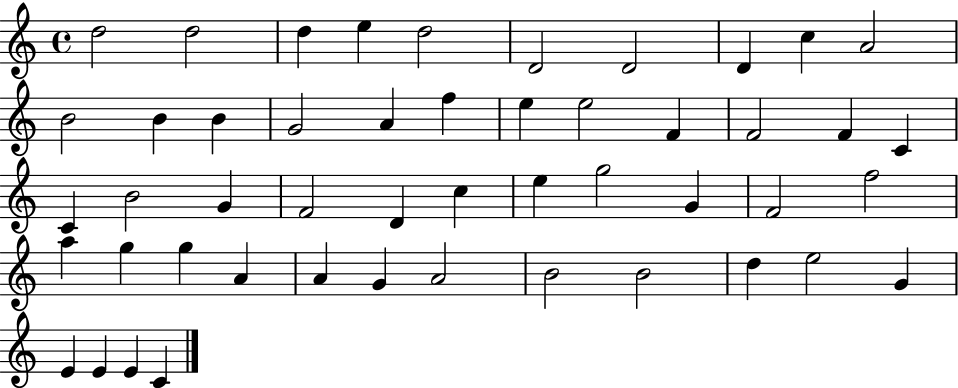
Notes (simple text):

D5/h D5/h D5/q E5/q D5/h D4/h D4/h D4/q C5/q A4/h B4/h B4/q B4/q G4/h A4/q F5/q E5/q E5/h F4/q F4/h F4/q C4/q C4/q B4/h G4/q F4/h D4/q C5/q E5/q G5/h G4/q F4/h F5/h A5/q G5/q G5/q A4/q A4/q G4/q A4/h B4/h B4/h D5/q E5/h G4/q E4/q E4/q E4/q C4/q